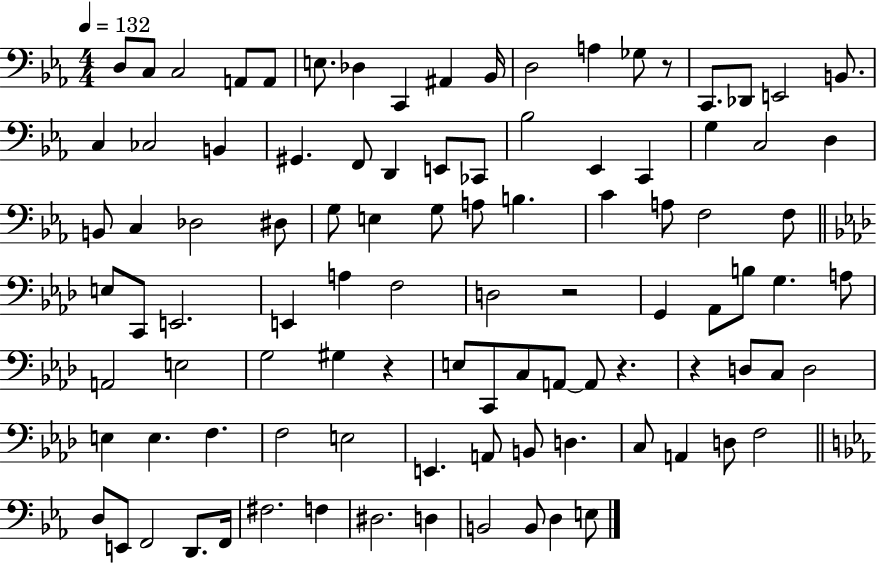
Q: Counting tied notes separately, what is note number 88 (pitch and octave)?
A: F3